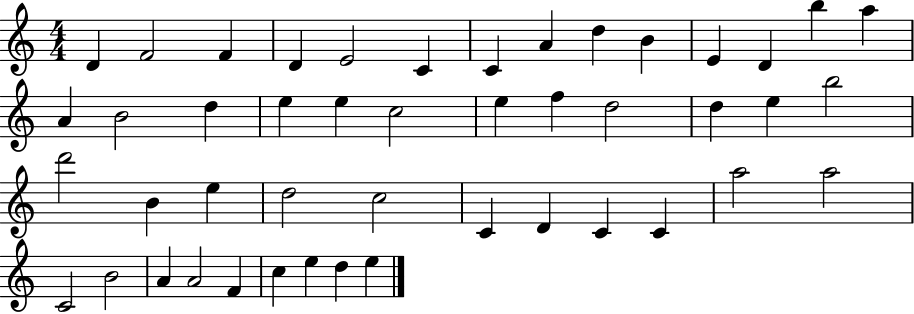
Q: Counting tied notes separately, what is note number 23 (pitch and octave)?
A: D5